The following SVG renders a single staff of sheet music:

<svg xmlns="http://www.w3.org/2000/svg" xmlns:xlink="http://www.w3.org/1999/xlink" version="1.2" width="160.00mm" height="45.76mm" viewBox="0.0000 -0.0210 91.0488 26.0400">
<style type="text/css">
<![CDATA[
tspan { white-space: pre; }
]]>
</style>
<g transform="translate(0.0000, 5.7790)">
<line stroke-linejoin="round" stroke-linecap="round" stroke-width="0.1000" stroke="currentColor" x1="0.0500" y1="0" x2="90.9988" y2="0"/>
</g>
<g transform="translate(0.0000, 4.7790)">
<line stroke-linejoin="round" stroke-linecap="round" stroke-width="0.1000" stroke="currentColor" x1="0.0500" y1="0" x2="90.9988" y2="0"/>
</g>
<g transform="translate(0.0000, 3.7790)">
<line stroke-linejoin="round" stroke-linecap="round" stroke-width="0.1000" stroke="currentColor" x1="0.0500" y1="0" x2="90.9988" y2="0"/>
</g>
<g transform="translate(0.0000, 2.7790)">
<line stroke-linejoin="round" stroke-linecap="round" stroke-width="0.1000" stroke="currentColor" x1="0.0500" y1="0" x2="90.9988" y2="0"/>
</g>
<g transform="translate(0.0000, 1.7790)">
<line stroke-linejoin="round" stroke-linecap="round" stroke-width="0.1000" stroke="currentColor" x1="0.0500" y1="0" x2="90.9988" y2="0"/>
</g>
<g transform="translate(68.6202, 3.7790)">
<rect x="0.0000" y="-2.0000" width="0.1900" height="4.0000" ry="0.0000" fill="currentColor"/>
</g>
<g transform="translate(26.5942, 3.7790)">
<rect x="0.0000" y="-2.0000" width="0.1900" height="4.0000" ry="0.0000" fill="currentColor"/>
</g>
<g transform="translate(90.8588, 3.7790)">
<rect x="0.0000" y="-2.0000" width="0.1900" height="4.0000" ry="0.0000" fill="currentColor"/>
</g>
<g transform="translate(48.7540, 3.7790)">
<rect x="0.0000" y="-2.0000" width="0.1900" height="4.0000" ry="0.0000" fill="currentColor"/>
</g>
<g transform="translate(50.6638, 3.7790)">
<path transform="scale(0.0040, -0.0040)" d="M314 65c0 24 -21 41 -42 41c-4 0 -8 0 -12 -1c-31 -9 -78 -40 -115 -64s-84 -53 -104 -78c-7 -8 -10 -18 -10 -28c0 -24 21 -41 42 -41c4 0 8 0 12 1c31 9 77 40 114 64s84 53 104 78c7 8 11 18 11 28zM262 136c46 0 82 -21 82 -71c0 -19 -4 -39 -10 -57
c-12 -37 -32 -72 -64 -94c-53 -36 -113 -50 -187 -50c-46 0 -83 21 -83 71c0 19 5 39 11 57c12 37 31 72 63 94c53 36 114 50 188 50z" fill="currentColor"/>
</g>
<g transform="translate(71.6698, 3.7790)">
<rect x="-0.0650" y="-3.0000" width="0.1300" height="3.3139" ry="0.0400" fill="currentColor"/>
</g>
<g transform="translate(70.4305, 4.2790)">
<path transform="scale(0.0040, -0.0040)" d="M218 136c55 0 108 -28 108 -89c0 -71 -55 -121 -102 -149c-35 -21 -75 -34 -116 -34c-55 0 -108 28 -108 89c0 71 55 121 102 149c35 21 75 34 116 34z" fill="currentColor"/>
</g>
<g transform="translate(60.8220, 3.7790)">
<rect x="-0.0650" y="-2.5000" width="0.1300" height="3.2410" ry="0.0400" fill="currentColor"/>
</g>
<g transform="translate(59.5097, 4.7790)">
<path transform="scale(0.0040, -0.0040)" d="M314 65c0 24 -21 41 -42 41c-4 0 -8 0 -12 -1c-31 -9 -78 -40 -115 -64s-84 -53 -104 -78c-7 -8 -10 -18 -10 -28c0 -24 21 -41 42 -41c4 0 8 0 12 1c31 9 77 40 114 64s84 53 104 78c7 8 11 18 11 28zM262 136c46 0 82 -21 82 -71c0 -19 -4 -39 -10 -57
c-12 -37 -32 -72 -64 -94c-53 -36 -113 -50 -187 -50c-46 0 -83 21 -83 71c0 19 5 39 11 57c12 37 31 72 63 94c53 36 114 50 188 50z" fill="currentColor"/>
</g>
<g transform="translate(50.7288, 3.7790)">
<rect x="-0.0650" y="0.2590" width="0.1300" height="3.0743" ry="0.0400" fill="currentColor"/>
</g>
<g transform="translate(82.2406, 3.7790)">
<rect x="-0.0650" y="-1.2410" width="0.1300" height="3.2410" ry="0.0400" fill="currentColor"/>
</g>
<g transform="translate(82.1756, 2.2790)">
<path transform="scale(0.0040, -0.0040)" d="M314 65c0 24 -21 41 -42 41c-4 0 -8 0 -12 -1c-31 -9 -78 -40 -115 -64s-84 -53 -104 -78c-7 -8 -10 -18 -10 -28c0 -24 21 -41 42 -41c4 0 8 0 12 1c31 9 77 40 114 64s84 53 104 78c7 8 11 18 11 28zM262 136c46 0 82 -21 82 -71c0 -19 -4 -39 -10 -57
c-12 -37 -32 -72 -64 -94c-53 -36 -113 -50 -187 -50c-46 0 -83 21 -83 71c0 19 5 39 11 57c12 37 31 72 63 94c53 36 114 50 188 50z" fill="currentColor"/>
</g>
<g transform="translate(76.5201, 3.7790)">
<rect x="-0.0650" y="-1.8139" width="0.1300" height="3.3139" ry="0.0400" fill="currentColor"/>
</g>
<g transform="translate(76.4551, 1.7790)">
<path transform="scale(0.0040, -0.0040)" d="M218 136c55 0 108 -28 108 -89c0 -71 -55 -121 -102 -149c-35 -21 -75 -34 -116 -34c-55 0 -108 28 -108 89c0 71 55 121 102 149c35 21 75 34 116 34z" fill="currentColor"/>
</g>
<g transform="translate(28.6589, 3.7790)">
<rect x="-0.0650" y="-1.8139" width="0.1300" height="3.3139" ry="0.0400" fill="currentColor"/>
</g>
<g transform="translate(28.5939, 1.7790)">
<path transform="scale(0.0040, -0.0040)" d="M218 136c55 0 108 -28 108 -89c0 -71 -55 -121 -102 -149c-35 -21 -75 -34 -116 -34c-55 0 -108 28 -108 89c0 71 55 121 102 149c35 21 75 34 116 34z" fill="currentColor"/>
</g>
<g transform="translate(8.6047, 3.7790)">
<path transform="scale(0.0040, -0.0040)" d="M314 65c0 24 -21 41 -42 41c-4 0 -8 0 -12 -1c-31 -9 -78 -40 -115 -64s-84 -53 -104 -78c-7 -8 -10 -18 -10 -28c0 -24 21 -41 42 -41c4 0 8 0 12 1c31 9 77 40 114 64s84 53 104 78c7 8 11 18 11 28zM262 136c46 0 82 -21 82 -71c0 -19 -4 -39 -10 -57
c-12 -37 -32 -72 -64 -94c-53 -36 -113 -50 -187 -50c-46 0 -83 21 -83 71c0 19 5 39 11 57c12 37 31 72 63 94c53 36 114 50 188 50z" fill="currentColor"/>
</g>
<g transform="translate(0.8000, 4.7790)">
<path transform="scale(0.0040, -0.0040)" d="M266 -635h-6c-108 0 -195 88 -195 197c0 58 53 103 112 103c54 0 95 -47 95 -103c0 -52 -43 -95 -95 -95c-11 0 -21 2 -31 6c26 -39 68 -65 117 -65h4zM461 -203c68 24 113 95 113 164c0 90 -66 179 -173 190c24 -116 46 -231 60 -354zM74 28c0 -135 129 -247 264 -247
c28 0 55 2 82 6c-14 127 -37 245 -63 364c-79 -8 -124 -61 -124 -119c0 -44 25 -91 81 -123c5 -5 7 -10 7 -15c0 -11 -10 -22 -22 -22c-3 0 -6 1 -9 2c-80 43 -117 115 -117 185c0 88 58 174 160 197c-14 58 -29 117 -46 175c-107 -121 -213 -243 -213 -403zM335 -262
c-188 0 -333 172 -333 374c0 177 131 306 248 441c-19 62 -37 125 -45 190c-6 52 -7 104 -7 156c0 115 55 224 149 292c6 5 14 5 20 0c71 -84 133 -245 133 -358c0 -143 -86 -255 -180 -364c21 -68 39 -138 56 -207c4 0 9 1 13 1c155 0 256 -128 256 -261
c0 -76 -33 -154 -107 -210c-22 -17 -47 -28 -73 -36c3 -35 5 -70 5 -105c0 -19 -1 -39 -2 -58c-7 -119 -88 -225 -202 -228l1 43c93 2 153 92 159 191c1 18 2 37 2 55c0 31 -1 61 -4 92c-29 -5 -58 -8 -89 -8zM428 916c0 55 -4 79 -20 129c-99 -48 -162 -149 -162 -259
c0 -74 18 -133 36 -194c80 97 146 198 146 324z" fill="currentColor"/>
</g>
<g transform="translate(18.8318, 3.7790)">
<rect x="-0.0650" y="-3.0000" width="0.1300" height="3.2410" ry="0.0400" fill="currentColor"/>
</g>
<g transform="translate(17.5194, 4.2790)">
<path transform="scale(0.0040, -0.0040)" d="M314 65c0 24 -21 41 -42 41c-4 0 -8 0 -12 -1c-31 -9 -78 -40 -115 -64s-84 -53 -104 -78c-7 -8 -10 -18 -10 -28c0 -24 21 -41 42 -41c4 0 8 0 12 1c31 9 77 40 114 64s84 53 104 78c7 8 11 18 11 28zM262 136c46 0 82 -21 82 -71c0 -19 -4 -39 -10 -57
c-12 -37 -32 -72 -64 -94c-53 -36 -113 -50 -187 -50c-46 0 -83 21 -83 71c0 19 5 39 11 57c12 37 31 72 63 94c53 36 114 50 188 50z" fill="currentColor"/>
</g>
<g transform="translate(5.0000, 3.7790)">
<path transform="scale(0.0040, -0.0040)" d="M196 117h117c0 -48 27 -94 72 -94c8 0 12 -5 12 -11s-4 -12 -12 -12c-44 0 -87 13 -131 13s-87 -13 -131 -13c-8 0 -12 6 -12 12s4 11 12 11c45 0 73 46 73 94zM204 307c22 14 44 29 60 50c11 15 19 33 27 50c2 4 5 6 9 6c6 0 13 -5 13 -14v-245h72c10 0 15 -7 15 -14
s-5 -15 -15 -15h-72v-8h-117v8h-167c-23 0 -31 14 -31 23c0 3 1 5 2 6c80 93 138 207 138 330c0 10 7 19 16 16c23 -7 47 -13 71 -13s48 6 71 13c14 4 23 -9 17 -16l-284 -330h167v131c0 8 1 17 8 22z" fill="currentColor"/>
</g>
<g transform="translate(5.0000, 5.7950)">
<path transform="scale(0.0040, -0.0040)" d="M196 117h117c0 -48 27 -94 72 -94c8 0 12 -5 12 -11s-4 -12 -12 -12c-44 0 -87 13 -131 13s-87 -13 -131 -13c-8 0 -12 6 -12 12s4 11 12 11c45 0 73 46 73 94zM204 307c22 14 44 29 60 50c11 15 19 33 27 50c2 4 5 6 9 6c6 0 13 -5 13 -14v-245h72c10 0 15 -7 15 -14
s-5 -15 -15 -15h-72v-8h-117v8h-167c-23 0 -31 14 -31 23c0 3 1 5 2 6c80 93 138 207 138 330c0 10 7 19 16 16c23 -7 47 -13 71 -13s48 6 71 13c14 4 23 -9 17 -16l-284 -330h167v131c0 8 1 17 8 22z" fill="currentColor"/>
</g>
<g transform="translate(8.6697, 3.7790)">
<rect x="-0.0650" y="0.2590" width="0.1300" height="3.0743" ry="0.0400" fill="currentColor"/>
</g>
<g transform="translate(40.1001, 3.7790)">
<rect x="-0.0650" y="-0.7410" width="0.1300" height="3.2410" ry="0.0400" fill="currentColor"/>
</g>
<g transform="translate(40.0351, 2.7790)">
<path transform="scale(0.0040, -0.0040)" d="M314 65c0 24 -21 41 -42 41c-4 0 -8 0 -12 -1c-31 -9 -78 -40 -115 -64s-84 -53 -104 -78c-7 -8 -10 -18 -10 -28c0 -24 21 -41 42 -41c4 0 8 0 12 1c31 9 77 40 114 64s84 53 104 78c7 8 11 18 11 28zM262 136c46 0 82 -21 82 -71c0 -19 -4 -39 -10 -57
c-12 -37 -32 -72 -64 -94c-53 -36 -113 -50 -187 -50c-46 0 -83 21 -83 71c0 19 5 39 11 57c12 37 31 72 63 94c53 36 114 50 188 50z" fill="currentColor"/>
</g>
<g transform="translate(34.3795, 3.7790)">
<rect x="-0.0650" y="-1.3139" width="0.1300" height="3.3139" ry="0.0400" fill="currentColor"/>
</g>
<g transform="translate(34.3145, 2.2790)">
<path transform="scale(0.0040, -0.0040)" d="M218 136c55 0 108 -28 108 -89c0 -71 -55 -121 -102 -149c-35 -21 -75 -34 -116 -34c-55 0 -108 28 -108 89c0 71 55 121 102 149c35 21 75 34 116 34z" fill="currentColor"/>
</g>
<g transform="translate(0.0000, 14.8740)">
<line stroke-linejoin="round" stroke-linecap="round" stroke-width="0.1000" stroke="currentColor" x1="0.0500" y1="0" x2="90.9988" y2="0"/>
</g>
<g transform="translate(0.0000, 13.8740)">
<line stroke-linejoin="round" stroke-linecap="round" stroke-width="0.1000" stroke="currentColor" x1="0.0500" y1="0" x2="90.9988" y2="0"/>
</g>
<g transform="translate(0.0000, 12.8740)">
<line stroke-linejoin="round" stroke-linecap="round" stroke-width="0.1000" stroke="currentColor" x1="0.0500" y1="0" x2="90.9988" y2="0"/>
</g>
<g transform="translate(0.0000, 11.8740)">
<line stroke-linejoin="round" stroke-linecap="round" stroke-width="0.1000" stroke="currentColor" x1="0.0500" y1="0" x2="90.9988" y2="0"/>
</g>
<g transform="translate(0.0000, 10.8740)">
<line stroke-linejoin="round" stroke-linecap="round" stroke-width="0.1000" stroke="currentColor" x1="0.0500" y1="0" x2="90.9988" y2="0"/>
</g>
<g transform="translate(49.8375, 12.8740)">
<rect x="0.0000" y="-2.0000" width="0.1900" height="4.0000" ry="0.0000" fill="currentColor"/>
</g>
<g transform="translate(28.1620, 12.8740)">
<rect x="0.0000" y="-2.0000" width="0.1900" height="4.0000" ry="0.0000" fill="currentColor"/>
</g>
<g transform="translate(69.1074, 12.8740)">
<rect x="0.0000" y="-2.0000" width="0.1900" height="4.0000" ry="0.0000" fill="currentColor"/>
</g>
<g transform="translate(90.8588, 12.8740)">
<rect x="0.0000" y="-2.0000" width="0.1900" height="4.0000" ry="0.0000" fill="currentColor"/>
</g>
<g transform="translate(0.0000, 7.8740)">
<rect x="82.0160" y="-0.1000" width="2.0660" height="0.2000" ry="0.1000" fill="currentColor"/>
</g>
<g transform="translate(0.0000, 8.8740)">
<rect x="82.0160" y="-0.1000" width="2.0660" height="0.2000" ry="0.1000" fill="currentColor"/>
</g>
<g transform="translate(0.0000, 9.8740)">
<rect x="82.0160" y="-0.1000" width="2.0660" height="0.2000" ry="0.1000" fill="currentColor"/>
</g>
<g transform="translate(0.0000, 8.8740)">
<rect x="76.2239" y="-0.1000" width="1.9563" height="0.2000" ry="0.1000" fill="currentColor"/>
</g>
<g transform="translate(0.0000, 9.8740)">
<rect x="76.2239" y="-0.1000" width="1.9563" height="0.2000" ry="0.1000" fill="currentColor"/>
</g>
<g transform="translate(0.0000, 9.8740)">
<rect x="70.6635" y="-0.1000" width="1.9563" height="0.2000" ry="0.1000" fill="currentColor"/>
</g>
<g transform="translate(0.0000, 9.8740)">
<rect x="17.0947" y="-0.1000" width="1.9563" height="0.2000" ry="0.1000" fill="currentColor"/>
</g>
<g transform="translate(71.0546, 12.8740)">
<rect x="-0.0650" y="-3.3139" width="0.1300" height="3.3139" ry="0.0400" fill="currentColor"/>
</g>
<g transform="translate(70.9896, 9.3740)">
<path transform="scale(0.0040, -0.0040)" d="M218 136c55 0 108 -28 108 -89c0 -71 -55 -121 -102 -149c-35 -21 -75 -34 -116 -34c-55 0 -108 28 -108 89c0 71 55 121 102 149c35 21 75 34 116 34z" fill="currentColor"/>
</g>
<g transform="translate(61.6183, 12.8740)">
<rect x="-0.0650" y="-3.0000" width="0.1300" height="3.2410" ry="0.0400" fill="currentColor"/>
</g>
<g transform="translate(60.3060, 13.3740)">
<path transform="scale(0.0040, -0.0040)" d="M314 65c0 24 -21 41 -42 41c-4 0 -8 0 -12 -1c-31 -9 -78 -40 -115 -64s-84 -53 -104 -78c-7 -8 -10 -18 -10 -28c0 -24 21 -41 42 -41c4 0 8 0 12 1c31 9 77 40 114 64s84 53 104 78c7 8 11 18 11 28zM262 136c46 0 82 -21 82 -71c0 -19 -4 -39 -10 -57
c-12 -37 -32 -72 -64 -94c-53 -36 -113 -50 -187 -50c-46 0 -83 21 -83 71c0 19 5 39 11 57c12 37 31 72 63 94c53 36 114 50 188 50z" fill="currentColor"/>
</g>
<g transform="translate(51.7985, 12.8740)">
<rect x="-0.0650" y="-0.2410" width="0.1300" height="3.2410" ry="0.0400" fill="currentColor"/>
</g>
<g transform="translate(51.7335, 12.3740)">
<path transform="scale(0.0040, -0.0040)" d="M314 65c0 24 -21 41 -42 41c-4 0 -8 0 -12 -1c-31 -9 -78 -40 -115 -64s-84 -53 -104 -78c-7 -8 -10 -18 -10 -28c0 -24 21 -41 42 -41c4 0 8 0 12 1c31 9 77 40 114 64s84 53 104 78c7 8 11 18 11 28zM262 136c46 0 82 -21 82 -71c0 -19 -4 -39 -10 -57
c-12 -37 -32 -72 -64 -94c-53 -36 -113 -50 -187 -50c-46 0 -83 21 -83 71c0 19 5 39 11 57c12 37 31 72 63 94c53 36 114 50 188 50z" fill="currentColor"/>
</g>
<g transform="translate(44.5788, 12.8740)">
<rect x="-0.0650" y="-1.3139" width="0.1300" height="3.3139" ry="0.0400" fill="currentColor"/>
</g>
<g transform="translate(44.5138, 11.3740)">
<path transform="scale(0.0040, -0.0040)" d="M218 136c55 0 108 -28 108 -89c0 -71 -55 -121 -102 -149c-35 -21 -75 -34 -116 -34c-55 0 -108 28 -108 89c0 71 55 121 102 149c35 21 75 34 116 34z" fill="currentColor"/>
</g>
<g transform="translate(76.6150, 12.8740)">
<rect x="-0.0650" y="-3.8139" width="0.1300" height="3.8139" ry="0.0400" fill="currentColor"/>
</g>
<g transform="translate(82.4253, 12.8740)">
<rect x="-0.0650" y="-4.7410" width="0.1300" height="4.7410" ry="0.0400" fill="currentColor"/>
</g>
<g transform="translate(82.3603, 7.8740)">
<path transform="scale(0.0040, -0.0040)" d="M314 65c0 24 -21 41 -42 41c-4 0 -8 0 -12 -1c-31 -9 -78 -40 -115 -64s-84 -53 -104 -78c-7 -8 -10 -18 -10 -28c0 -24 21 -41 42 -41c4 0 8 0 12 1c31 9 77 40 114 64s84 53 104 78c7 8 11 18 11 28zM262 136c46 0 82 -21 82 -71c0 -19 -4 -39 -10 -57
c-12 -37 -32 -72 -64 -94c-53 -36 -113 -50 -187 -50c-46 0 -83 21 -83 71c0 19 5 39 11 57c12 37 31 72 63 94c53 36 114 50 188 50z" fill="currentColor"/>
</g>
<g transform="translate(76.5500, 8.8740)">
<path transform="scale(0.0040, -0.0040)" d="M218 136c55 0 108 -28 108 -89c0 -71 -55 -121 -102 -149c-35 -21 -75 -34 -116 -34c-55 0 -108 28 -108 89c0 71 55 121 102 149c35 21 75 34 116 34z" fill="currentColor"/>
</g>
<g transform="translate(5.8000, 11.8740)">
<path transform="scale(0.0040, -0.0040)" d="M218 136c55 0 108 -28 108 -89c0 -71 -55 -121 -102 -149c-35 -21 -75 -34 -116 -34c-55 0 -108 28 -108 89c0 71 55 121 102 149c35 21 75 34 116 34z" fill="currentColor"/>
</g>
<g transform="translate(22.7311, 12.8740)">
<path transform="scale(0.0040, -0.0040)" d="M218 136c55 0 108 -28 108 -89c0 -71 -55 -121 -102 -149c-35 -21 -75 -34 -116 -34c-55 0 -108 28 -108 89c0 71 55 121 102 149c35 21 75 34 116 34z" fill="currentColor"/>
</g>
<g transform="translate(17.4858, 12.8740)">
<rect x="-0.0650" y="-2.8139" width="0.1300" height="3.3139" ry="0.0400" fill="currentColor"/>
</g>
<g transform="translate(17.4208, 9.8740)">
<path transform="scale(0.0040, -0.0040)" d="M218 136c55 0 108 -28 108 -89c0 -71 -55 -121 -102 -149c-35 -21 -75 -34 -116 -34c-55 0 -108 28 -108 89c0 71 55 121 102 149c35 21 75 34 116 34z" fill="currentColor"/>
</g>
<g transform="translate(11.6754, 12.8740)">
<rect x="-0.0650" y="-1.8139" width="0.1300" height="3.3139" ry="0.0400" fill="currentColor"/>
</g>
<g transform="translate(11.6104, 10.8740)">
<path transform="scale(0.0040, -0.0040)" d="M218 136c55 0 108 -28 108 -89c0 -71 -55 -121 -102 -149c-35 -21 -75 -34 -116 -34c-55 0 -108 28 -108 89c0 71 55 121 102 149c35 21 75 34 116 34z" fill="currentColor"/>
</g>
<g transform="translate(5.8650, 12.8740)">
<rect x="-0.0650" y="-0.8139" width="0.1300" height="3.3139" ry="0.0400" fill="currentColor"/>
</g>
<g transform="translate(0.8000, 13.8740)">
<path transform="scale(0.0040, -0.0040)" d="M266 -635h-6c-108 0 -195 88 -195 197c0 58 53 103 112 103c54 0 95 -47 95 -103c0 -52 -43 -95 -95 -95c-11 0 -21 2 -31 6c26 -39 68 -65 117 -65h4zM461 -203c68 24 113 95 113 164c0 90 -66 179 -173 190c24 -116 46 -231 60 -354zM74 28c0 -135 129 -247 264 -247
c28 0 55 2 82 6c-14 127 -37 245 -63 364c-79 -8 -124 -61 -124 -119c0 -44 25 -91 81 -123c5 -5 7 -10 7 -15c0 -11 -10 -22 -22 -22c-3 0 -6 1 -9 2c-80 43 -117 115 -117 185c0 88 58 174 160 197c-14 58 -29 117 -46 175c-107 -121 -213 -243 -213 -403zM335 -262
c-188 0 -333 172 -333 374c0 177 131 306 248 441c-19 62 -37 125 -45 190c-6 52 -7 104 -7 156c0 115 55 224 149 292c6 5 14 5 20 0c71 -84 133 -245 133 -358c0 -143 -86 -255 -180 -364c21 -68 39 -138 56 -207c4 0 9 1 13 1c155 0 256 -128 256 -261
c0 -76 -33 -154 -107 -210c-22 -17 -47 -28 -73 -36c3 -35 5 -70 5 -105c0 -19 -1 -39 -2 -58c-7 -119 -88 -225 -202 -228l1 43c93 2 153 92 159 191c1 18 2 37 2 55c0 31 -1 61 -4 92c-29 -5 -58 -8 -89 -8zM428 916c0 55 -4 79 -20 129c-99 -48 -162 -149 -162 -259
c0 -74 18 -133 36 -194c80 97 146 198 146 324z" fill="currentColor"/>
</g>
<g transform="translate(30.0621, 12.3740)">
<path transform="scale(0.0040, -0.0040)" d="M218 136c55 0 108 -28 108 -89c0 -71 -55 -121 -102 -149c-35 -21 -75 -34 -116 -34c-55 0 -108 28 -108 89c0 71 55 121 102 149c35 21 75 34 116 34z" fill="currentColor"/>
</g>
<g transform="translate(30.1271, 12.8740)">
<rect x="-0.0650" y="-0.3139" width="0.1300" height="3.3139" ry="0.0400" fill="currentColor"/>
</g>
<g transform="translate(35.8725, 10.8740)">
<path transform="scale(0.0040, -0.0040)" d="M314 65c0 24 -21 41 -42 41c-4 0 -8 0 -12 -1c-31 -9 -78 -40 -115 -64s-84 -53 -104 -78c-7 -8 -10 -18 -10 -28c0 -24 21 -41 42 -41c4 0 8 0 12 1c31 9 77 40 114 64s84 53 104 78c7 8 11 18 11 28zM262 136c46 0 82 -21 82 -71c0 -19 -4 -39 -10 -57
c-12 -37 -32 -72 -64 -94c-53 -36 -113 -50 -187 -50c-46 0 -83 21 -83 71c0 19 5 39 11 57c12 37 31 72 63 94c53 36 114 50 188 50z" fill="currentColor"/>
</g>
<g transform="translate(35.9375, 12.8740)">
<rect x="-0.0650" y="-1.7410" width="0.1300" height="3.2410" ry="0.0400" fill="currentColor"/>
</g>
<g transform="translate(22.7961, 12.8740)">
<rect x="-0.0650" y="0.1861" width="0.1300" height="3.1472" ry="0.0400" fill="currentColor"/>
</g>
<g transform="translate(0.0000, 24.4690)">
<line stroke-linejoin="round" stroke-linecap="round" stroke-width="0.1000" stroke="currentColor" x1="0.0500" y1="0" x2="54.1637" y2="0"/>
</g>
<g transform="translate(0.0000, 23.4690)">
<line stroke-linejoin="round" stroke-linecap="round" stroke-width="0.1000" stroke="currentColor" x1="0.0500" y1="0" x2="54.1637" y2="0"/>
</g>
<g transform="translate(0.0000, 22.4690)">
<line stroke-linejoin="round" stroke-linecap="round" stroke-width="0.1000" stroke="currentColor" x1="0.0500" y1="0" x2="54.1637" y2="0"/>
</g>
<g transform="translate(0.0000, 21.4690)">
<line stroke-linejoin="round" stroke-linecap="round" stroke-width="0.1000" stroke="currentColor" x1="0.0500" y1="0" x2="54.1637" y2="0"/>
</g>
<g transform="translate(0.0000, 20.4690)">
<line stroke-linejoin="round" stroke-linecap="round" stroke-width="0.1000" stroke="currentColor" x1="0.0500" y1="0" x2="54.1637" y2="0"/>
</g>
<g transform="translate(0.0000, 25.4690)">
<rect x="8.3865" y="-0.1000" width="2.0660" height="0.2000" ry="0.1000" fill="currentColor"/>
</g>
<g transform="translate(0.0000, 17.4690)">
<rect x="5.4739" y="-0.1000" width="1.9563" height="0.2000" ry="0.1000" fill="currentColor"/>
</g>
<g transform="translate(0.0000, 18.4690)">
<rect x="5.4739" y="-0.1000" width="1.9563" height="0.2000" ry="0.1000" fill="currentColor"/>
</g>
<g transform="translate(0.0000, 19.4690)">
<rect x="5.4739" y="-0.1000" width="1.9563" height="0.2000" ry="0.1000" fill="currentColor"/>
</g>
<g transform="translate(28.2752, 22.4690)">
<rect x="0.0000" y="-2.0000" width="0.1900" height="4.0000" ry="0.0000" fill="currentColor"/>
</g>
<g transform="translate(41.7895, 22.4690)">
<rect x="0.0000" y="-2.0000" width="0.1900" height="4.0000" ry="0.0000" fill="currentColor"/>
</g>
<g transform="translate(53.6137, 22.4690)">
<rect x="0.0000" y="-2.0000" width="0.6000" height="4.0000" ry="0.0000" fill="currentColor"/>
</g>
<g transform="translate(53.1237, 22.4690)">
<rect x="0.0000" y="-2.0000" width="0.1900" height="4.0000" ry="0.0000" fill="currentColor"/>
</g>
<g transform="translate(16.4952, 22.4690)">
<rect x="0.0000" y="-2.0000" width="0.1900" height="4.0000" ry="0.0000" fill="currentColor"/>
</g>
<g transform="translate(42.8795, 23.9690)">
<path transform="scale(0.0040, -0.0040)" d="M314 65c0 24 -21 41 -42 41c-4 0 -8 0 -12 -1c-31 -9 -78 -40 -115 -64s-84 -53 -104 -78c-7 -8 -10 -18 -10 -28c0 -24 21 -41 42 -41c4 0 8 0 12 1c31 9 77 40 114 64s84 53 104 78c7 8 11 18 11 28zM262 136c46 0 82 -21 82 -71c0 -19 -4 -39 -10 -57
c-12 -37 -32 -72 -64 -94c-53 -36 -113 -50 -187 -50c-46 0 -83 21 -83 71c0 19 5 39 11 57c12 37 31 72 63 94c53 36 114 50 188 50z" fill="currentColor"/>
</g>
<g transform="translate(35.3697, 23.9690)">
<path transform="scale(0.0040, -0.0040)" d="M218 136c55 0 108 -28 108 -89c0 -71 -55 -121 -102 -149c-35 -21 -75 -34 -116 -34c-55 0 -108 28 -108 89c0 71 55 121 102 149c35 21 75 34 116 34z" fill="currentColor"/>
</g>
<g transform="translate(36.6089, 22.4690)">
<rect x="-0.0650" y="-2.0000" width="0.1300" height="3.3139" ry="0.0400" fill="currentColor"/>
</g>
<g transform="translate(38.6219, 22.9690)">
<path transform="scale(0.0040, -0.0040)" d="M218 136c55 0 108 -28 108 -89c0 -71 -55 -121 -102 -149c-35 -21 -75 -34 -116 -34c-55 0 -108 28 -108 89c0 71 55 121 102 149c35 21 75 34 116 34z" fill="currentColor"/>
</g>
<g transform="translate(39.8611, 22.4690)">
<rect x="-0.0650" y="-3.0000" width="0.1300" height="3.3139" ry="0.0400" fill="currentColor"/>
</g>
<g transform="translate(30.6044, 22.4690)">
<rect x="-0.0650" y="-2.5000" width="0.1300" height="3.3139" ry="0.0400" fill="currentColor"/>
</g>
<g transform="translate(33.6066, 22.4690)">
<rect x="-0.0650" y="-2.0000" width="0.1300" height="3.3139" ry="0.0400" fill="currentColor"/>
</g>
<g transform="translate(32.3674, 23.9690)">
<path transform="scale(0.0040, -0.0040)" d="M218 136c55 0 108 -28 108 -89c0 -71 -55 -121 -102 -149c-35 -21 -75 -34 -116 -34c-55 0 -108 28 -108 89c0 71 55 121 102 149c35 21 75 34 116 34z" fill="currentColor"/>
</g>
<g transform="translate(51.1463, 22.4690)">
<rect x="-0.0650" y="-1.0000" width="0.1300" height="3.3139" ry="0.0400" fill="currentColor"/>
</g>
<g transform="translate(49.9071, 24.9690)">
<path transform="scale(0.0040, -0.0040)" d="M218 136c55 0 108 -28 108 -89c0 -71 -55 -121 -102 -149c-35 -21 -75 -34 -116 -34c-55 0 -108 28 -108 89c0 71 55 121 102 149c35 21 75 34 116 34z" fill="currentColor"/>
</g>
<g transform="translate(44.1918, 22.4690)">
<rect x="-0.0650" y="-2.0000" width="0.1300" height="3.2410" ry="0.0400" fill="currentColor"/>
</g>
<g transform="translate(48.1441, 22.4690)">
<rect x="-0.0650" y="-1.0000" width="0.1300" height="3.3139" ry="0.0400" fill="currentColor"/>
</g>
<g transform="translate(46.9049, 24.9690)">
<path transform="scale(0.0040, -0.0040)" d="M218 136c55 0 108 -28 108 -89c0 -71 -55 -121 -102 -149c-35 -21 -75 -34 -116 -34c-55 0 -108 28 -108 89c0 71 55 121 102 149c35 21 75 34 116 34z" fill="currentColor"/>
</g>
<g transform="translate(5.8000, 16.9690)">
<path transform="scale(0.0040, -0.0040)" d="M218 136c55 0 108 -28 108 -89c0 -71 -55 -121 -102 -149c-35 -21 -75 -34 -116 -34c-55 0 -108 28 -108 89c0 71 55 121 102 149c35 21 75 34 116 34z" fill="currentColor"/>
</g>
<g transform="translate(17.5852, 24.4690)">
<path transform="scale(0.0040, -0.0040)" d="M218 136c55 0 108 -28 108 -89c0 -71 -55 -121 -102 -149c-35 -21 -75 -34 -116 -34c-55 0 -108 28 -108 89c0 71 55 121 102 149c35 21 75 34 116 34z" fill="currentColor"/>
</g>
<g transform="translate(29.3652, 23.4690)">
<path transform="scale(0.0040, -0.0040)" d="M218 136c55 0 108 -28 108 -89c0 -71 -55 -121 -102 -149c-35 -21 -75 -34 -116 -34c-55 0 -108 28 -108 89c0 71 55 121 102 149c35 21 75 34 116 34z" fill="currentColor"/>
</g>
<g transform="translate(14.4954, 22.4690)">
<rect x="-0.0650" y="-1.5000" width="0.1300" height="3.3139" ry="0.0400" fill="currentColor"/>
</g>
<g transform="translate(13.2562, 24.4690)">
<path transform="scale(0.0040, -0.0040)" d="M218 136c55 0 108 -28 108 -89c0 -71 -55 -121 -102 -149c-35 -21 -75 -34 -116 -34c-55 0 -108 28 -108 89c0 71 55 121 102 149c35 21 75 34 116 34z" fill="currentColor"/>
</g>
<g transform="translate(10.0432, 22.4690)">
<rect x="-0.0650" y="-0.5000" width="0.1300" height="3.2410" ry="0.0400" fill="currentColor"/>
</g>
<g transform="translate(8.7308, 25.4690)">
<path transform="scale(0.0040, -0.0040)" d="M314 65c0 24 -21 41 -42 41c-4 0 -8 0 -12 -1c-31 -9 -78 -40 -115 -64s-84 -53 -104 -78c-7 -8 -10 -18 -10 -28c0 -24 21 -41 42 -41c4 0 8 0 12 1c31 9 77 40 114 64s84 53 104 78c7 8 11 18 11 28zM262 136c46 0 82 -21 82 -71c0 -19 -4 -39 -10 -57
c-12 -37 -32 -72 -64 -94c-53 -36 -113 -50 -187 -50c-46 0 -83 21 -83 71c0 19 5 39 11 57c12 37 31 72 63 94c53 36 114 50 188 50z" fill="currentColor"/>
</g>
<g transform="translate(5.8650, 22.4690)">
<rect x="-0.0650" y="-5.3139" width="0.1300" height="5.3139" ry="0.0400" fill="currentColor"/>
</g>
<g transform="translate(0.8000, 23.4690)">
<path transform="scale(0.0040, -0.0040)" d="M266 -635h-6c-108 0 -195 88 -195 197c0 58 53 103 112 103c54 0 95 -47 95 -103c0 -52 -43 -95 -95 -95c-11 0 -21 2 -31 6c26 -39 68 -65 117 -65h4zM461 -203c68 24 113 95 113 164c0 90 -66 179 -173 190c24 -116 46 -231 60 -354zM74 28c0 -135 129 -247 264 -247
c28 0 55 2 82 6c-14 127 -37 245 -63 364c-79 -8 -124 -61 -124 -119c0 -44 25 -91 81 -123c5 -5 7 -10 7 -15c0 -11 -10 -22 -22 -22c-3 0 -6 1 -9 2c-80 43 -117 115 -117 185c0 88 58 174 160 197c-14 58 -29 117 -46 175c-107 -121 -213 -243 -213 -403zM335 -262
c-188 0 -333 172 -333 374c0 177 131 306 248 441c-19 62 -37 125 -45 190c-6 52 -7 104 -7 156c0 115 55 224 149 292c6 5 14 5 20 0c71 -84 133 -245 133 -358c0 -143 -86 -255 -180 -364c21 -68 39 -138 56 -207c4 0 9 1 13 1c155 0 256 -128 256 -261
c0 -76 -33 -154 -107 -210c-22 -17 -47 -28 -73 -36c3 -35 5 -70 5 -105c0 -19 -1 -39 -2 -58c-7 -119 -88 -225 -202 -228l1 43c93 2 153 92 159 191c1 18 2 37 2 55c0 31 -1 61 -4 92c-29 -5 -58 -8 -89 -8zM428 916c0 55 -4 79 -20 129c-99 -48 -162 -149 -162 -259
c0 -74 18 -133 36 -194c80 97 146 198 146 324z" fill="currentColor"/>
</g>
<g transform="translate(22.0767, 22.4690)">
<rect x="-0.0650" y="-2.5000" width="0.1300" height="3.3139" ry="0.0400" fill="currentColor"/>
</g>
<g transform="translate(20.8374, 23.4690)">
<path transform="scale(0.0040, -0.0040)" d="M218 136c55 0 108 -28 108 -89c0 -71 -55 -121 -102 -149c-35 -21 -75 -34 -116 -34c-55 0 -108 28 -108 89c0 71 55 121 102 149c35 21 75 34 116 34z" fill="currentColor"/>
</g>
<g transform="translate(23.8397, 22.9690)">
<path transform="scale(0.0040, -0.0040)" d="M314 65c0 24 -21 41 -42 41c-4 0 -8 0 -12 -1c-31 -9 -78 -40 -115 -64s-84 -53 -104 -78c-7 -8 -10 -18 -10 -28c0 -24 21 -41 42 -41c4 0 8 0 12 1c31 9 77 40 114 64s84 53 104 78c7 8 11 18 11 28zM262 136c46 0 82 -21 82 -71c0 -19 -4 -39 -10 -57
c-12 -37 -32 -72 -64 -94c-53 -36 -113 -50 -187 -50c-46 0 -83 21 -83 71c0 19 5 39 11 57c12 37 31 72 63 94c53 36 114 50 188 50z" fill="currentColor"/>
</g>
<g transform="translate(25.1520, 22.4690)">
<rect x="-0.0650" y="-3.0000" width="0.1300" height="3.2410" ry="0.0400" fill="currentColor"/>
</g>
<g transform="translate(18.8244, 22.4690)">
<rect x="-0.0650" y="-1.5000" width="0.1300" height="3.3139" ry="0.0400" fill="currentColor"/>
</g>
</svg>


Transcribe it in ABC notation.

X:1
T:
M:4/4
L:1/8
K:C
B4 A4 | f2 e2 d4 | B4 G4 | A2 f2 e4 |
d2 f2 a2 B2 | c2 f4 e2 | c4 A4 | b2 c'2 e'4 |
f'2 C4 E2 | E2 G2 A4 | G2 F2 F2 A2 | F4 D2 D2 |]